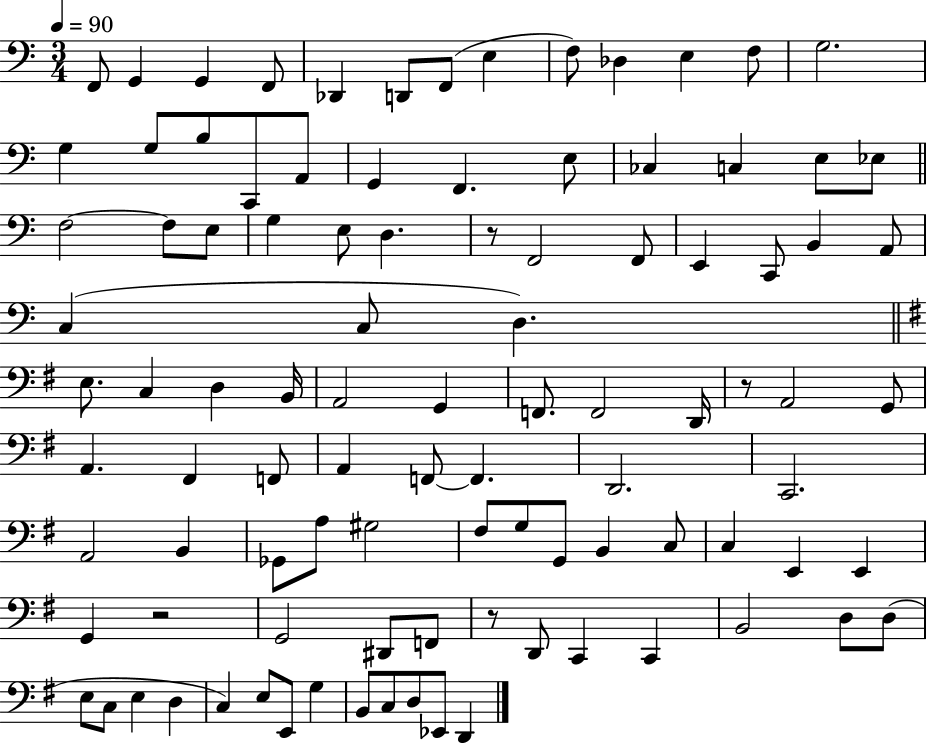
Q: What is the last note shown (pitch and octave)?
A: D2